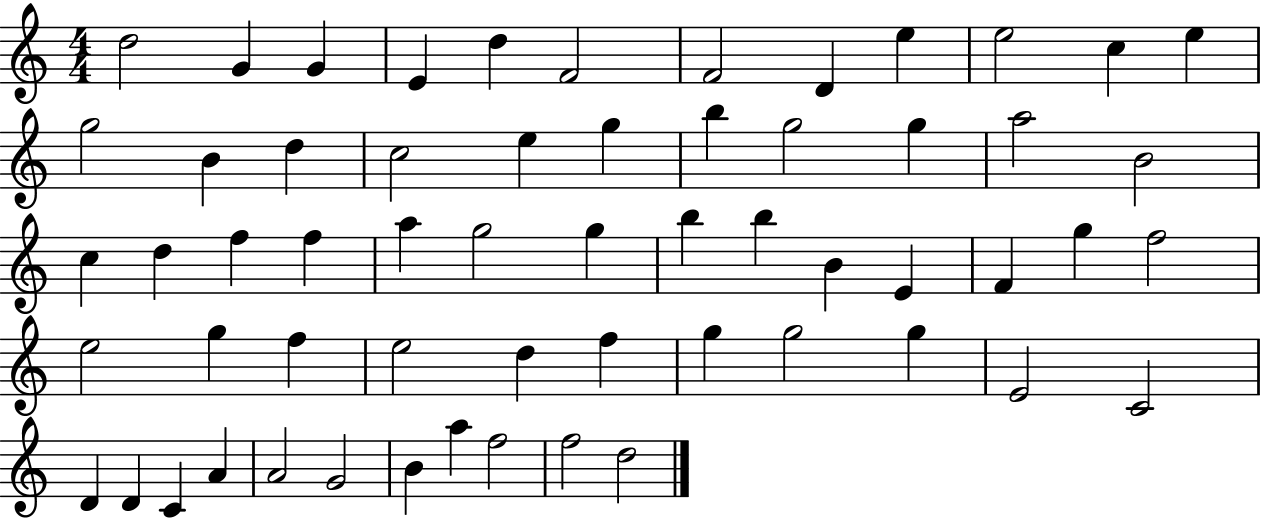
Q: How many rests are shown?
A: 0